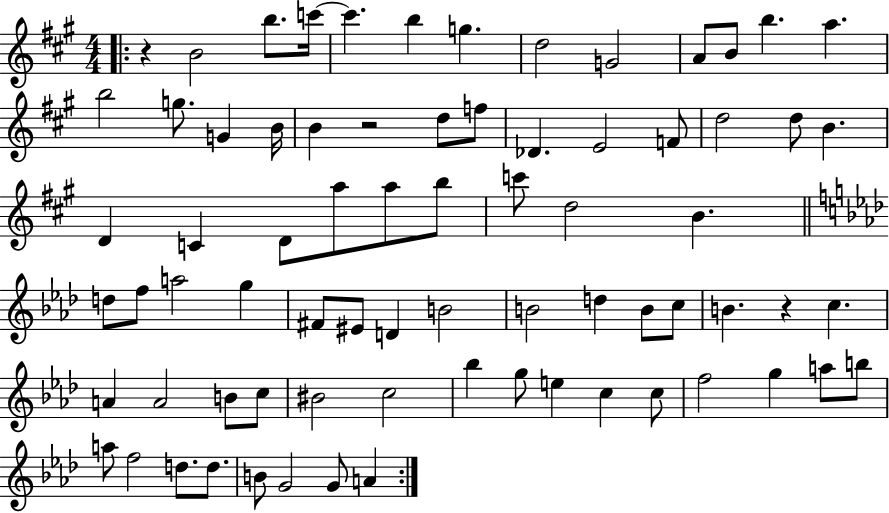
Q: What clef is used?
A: treble